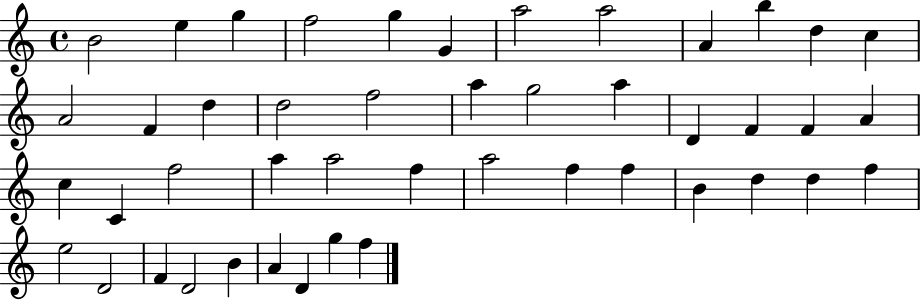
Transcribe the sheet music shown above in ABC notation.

X:1
T:
M:C
L:1/8
K:C
B4 e2 g2 | f4 g2 G2 | a4 a4 | A2 b2 d2 c2 |
A4 F2 d2 | d4 f4 | a2 g4 a2 | D2 F2 F2 A2 |
c2 C2 f4 | a2 a4 f2 | a4 f2 f2 | B2 d2 d2 f2 |
e4 D4 | F2 D4 B2 | A2 D2 g2 f2 |]